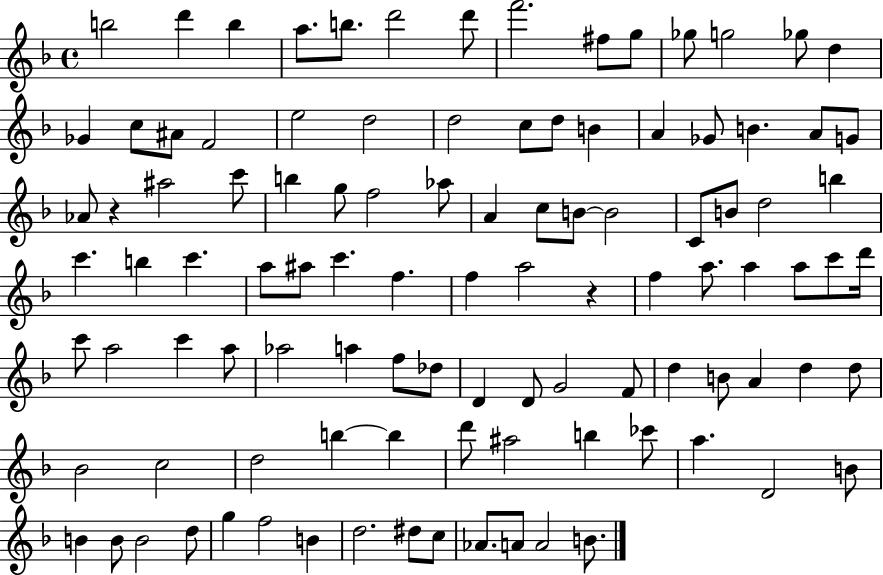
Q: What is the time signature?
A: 4/4